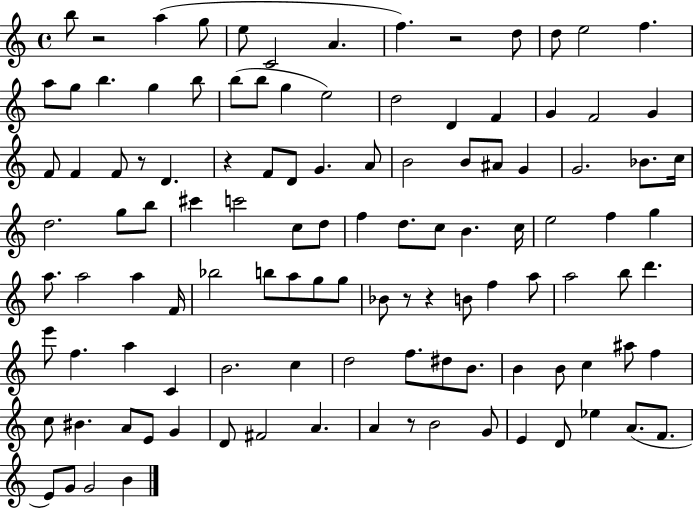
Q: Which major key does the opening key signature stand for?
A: C major